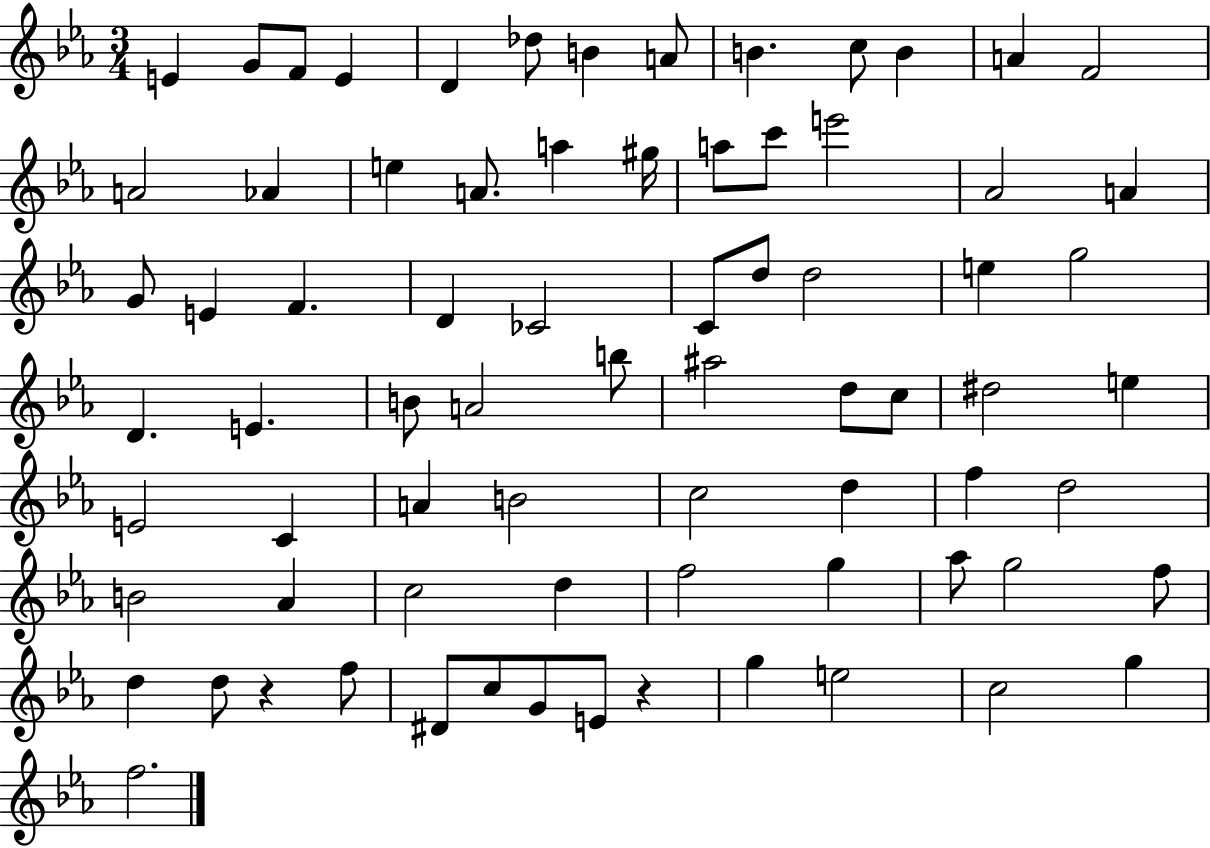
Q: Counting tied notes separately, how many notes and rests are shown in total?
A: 75